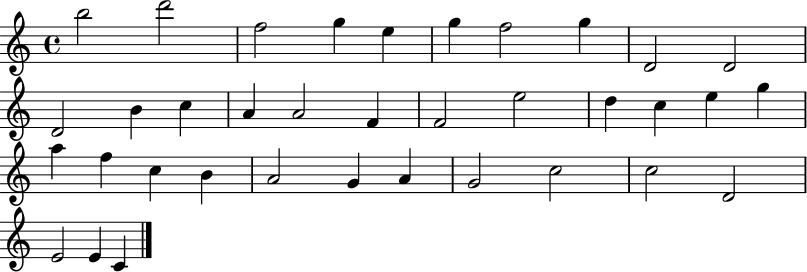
B5/h D6/h F5/h G5/q E5/q G5/q F5/h G5/q D4/h D4/h D4/h B4/q C5/q A4/q A4/h F4/q F4/h E5/h D5/q C5/q E5/q G5/q A5/q F5/q C5/q B4/q A4/h G4/q A4/q G4/h C5/h C5/h D4/h E4/h E4/q C4/q